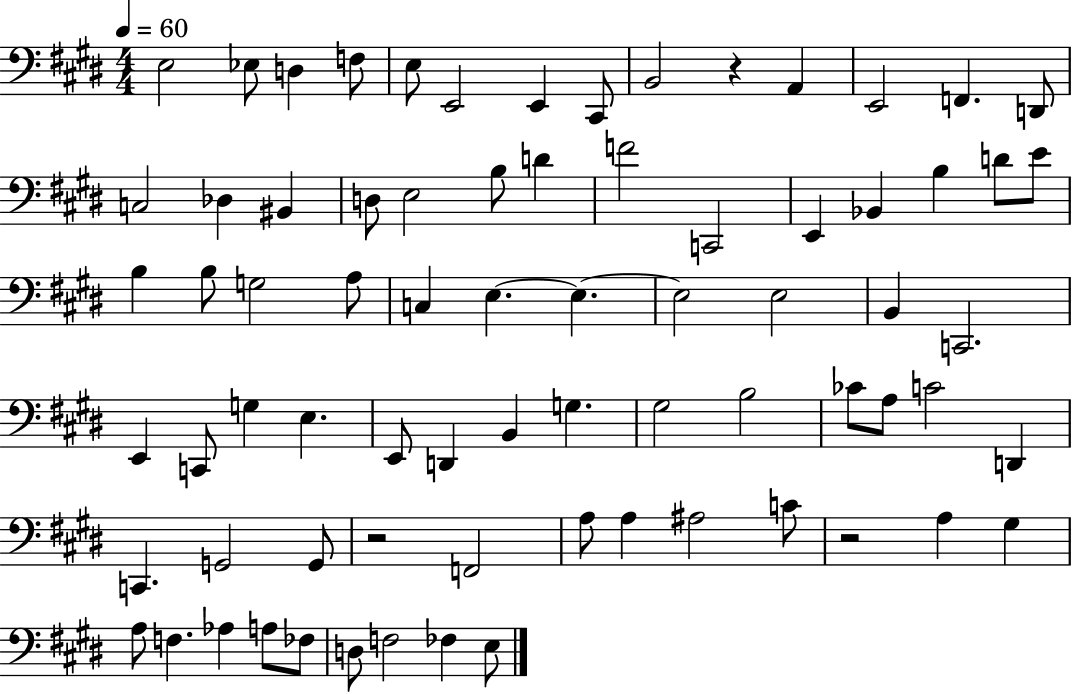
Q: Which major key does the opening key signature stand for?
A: E major